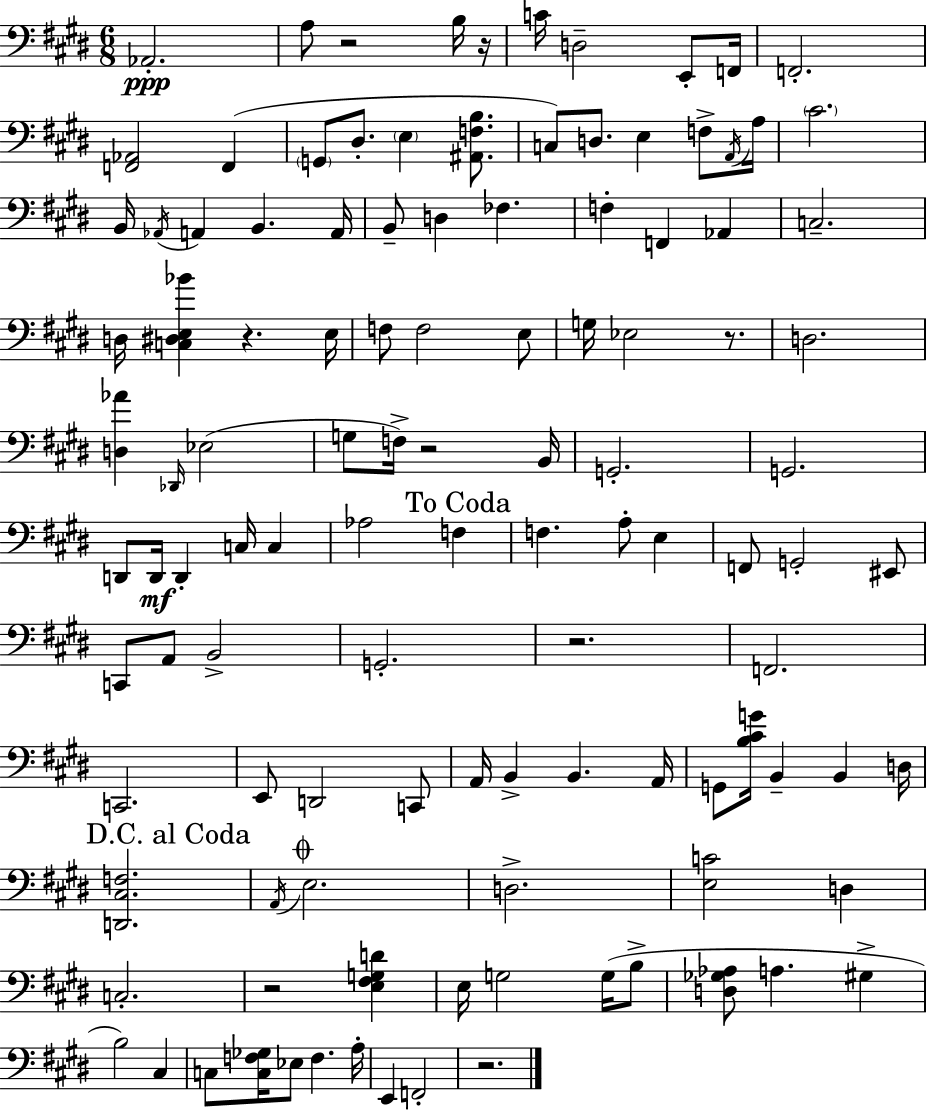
Ab2/h. A3/e R/h B3/s R/s C4/s D3/h E2/e F2/s F2/h. [F2,Ab2]/h F2/q G2/e D#3/e. E3/q [A#2,F3,B3]/e. C3/e D3/e. E3/q F3/e {A2/s} A3/s C#4/h. B2/s {Ab2/s} A2/q B2/q. A2/s B2/e D3/q Fb3/q. F3/q F2/q Ab2/q C3/h. D3/s [C3,D#3,E3,Bb4]/q R/q. E3/s F3/e F3/h E3/e G3/s Eb3/h R/e. D3/h. [D3,Ab4]/q {Db2/s} Eb3/h G3/e F3/s R/h B2/s G2/h. G2/h. D2/e D2/s D2/q C3/s C3/q Ab3/h F3/q F3/q. A3/e E3/q F2/e G2/h E#2/e C2/e A2/e B2/h G2/h. R/h. F2/h. C2/h. E2/e D2/h C2/e A2/s B2/q B2/q. A2/s G2/e [B3,C#4,G4]/s B2/q B2/q D3/s [D2,C#3,F3]/h. {A2/s} E3/h. D3/h. [E3,C4]/h D3/q C3/h. R/h [E3,F#3,G3,D4]/q E3/s G3/h G3/s B3/e [D3,Gb3,Ab3]/e A3/q. G#3/q B3/h C#3/q C3/e [C3,F3,Gb3]/s Eb3/e F3/q. A3/s E2/q F2/h R/h.